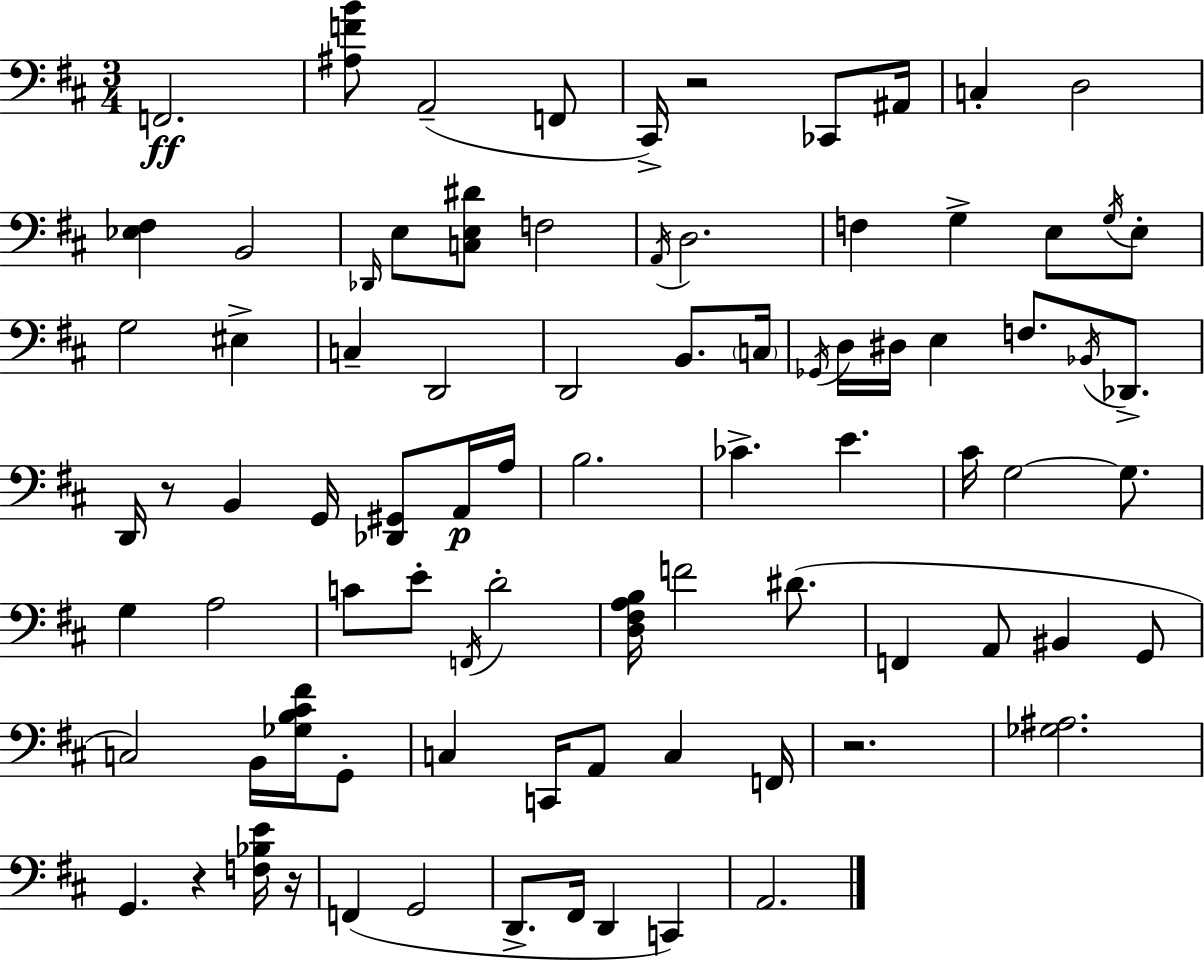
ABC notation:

X:1
T:
M:3/4
L:1/8
K:D clef=bass
!ff!=F,,6 | [^A,=FB] (!tenuto!=A,,4 =F,, | !accent!C,,/2) z4 _C,, ^A,,/2 | .=C,2 D,4 |
[_E,F,]2 B,,4 | {_D,,/2} E, [=C,E,^D] =F,4 | {/A,,/2} D,6 | =F,2 !accent!G,2 E, {/G,/2} .E, |
G,4 !accent!^E,2 | !tenuto!=C,2 D,,4 | D,,4 B,,3/2 =C,/2 | {/_G,,/2} D,/2 ^D,/2 E,2 =F,3/2 {/_B,,/2} !accent!_D,,3/2 |
D,,/2 z B,,2 G,,/2 [_D,,^G,,] !p!A,,/2 A,/2 | B,6 | !accent!_C3 E3 | C/2 G,4- G,3/2 |
G,2 A,4 | =C .E {/=F,,/2} .D4 | [D,F,A,B,]/2 =F4 (^D3/2 | =F,,2 A,, ^B,,2 G,, |
=C,4) B,,/2 [_G,B,^CF]/2 .=G,, | =C,2 =C,,/2 A,, =C,2 =F,,/2 | z6 | [_G,^A,]6 |
G,,3 z2 [=F,_B,E]/2 z/2 | (=F,,2 G,,4 | !accent!D,,3/2 F,,/2 D,,2 =C,,2) | A,,6 |]